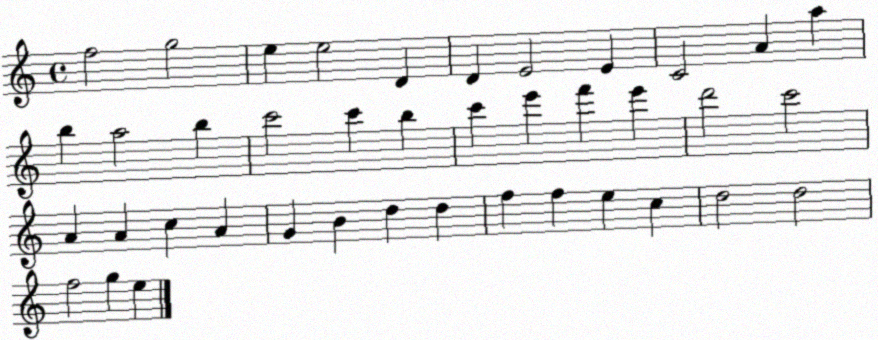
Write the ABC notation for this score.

X:1
T:
M:C
L:1/8
K:C
f4 g4 | e2 e4 D2 | D2 E4 E2 | C4 A2 a2 |
b2 a4 b2 | c'4 c'2 b2 | c'2 e'2 f'2 e'2 | d'4 c'4 |
A2 A2 c2 A2 | G2 B2 d2 d2 | f2 f2 e2 c2 | d4 d4 |
f4 g2 e2 |]